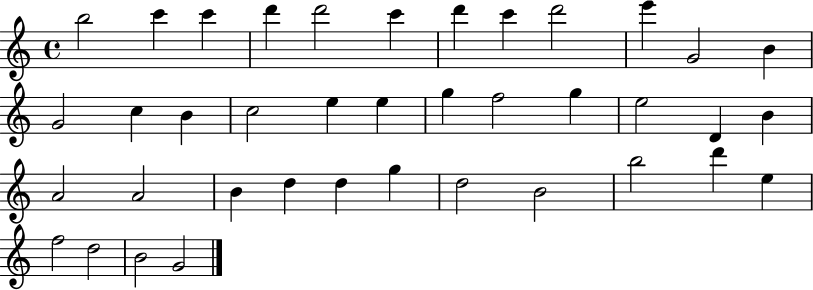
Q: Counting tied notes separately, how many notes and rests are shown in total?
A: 39